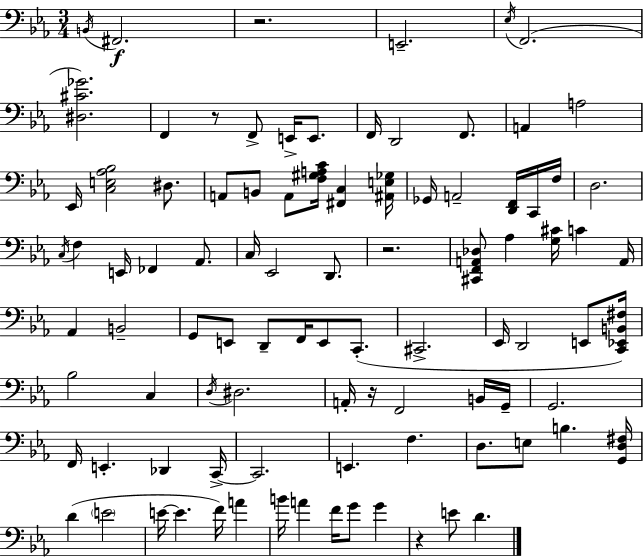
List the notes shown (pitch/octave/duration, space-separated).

{B2/s} F#2/h. R/h. E2/h. {Eb3/s} F2/h. [D#3,C#4,Gb4]/h. F2/q R/e F2/e E2/s E2/e. F2/s D2/h F2/e. A2/q A3/h Eb2/s [C3,E3,Ab3,Bb3]/h D#3/e. A2/e B2/e A2/e [F3,G#3,A3,C4]/s [F#2,C3]/q [A#2,E3,Gb3]/s Gb2/s A2/h [D2,F2]/s C2/s F3/s D3/h. {C3/s} F3/q E2/s Fb2/q Ab2/e. C3/s Eb2/h D2/e. R/h. [C#2,F2,A2,Db3]/e Ab3/q [G3,C#4]/s C4/q A2/s Ab2/q B2/h G2/e E2/e D2/e F2/s E2/e C2/e. C#2/h. Eb2/s D2/h E2/e [C2,Eb2,B2,F#3]/s Bb3/h C3/q {D3/s} D#3/h. A2/s R/s F2/h B2/s G2/s G2/h. F2/s E2/q. Db2/q C2/s C2/h. E2/q. F3/q. D3/e. E3/e B3/q. [G2,D3,F#3]/s D4/q E4/h E4/s E4/q. F4/s A4/q B4/s A4/q F4/s G4/e G4/q R/q E4/e D4/q.